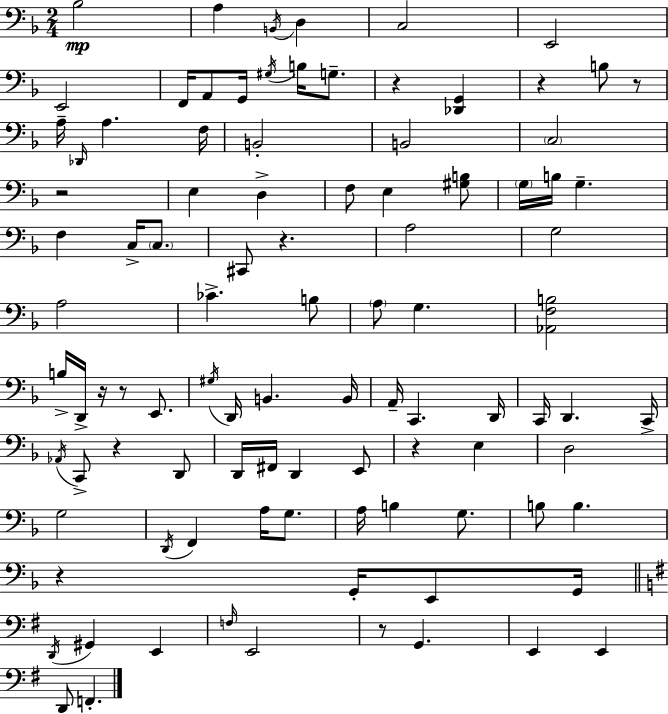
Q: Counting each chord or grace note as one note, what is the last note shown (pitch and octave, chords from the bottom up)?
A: F2